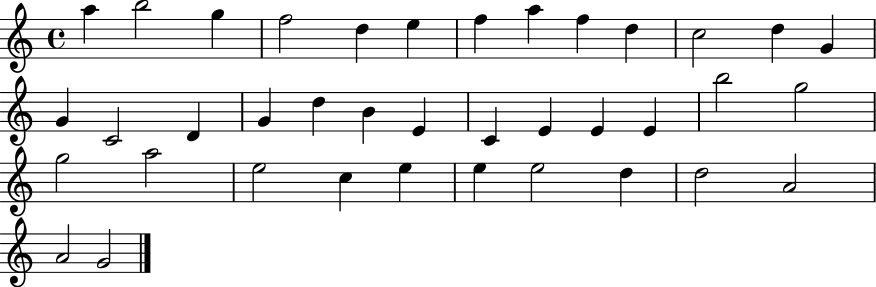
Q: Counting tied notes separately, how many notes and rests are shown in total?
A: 38